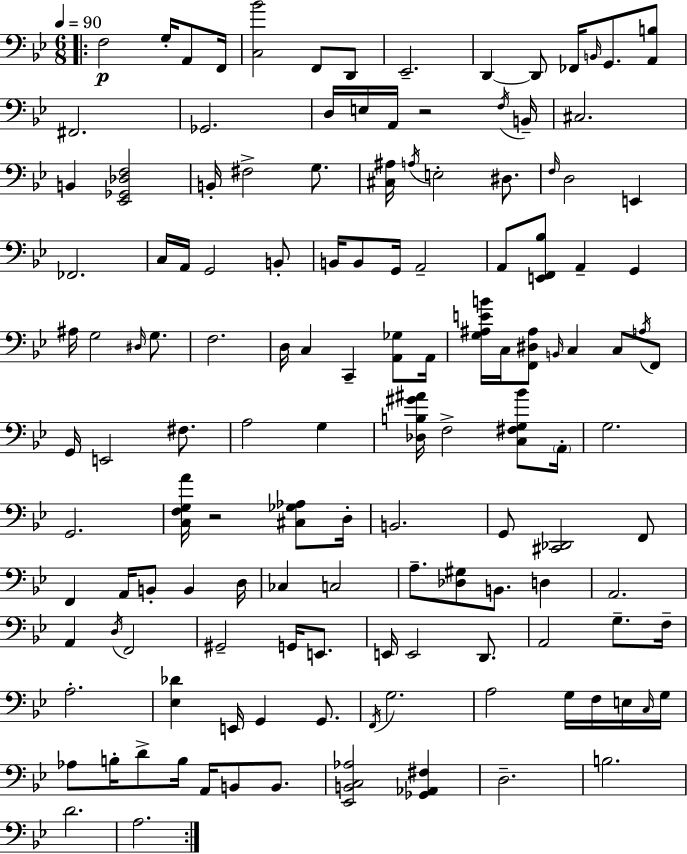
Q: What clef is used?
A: bass